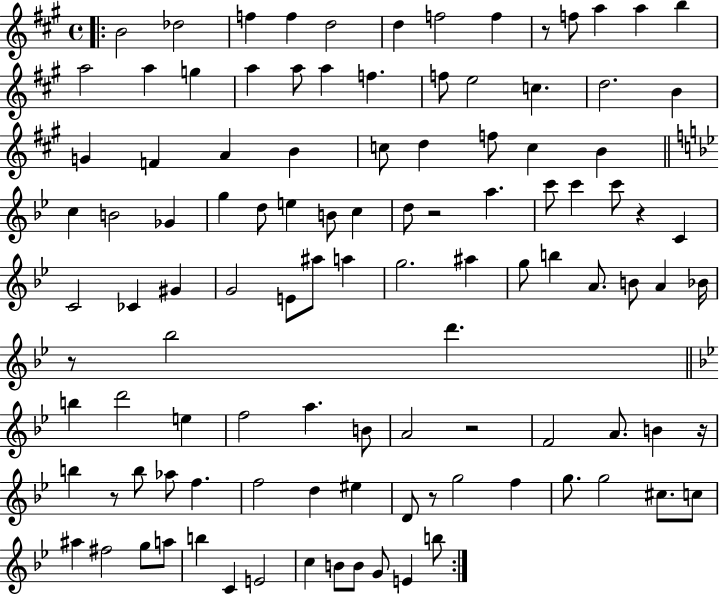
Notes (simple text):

B4/h Db5/h F5/q F5/q D5/h D5/q F5/h F5/q R/e F5/e A5/q A5/q B5/q A5/h A5/q G5/q A5/q A5/e A5/q F5/q. F5/e E5/h C5/q. D5/h. B4/q G4/q F4/q A4/q B4/q C5/e D5/q F5/e C5/q B4/q C5/q B4/h Gb4/q G5/q D5/e E5/q B4/e C5/q D5/e R/h A5/q. C6/e C6/q C6/e R/q C4/q C4/h Cb4/q G#4/q G4/h E4/e A#5/e A5/q G5/h. A#5/q G5/e B5/q A4/e. B4/e A4/q Bb4/s R/e Bb5/h D6/q. B5/q D6/h E5/q F5/h A5/q. B4/e A4/h R/h F4/h A4/e. B4/q R/s B5/q R/e B5/e Ab5/e F5/q. F5/h D5/q E#5/q D4/e R/e G5/h F5/q G5/e. G5/h C#5/e. C5/e A#5/q F#5/h G5/e A5/e B5/q C4/q E4/h C5/q B4/e B4/e G4/e E4/q B5/e